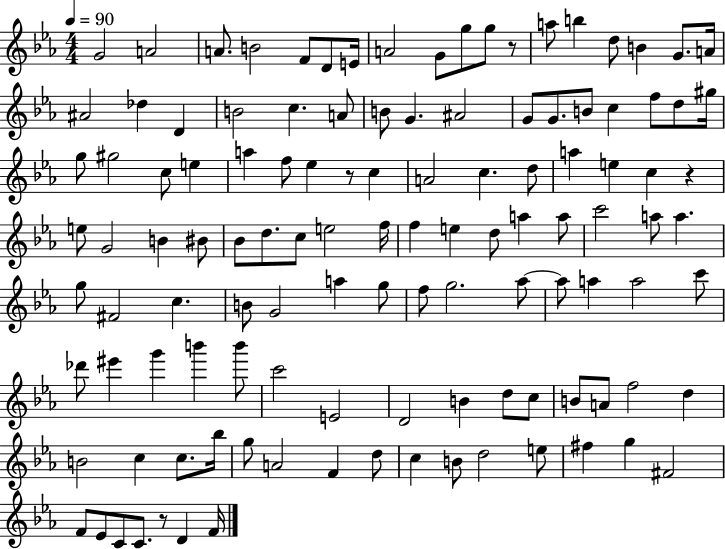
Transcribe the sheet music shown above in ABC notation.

X:1
T:
M:4/4
L:1/8
Q:1/4=90
K:Eb
G4 =A4 | =A3/2 =B4 F D =E/2 | =A4 G g g z | =a =b2 d =B2 G3/2 =A/2 |
^A4 _d2 =D2 | =B4 c3 =A | =B G3 ^A4 | G G3/2 =B c2 f d ^g/2 |
g ^g4 c =e2 | =a2 f e2 z c2 | =A4 c3 d | =a2 =e2 c2 z2 |
=e G4 =B2 ^B | B d3/2 c =e4 f/2 | f2 =e2 d =a2 =a | c'4 =a =a3 |
g ^F4 c3 | =B G4 =a2 g | f g6 a- | a =a2 =a4 c' |
_d' ^e'2 g'2 =b'2 =b' | c'4 =E4 | D4 =B2 d c | =B =A f4 d2 |
=B4 c2 c3/2 _b/2 | g =A4 F2 d | c2 =B d4 =e | ^f2 g2 ^F4 |
F E C C3/2 z D2 F/2 |]